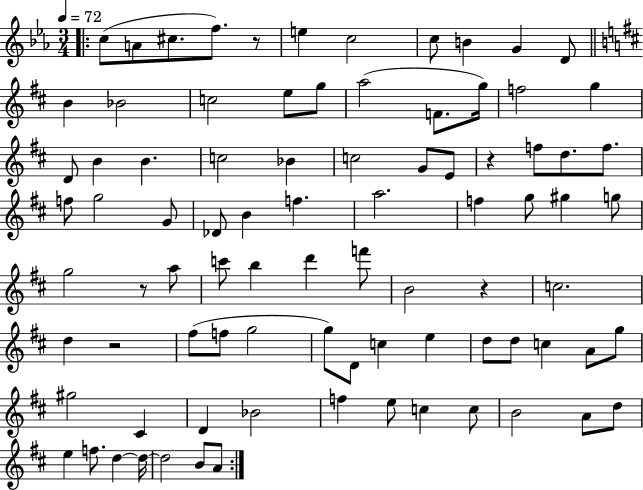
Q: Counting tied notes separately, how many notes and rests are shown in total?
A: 86